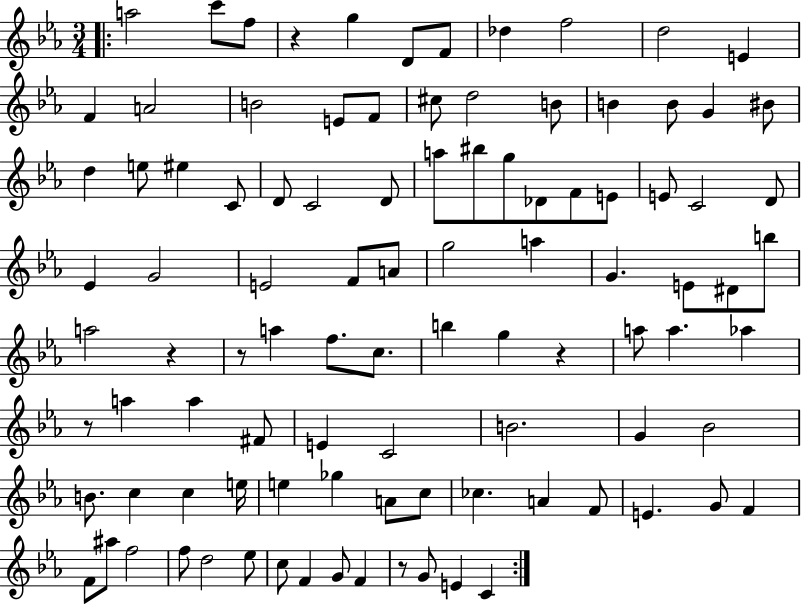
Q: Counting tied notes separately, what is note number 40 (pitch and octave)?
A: G4